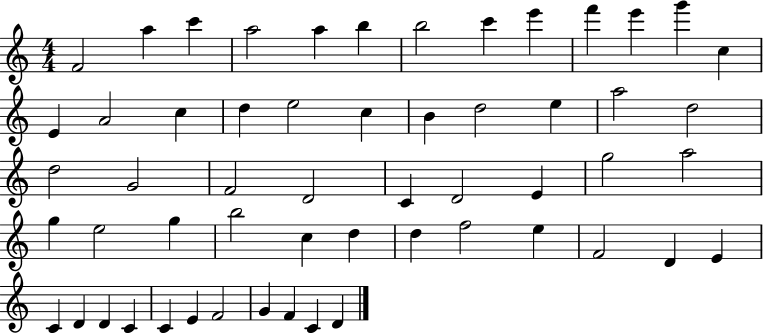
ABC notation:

X:1
T:
M:4/4
L:1/8
K:C
F4 a2 c'2 | a4 a2 b2 | b4 c'2 e'2 | f'2 e'2 g'2 c2 |
E2 A4 c2 | d2 e4 c2 | B2 d4 e2 | a4 d4 |
d4 G4 | F4 D4 | C2 D4 E2 | g4 a4 |
g2 e4 g2 | b4 c2 d2 | d2 f4 e2 | F4 D2 E2 |
C2 D2 D2 C2 | C2 E2 F4 | G2 F2 C2 D2 |]